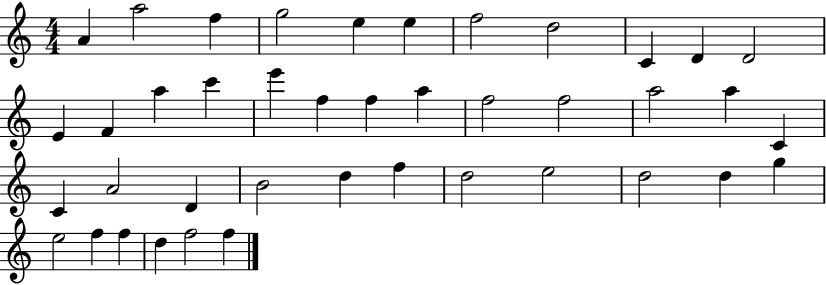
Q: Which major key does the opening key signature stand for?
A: C major